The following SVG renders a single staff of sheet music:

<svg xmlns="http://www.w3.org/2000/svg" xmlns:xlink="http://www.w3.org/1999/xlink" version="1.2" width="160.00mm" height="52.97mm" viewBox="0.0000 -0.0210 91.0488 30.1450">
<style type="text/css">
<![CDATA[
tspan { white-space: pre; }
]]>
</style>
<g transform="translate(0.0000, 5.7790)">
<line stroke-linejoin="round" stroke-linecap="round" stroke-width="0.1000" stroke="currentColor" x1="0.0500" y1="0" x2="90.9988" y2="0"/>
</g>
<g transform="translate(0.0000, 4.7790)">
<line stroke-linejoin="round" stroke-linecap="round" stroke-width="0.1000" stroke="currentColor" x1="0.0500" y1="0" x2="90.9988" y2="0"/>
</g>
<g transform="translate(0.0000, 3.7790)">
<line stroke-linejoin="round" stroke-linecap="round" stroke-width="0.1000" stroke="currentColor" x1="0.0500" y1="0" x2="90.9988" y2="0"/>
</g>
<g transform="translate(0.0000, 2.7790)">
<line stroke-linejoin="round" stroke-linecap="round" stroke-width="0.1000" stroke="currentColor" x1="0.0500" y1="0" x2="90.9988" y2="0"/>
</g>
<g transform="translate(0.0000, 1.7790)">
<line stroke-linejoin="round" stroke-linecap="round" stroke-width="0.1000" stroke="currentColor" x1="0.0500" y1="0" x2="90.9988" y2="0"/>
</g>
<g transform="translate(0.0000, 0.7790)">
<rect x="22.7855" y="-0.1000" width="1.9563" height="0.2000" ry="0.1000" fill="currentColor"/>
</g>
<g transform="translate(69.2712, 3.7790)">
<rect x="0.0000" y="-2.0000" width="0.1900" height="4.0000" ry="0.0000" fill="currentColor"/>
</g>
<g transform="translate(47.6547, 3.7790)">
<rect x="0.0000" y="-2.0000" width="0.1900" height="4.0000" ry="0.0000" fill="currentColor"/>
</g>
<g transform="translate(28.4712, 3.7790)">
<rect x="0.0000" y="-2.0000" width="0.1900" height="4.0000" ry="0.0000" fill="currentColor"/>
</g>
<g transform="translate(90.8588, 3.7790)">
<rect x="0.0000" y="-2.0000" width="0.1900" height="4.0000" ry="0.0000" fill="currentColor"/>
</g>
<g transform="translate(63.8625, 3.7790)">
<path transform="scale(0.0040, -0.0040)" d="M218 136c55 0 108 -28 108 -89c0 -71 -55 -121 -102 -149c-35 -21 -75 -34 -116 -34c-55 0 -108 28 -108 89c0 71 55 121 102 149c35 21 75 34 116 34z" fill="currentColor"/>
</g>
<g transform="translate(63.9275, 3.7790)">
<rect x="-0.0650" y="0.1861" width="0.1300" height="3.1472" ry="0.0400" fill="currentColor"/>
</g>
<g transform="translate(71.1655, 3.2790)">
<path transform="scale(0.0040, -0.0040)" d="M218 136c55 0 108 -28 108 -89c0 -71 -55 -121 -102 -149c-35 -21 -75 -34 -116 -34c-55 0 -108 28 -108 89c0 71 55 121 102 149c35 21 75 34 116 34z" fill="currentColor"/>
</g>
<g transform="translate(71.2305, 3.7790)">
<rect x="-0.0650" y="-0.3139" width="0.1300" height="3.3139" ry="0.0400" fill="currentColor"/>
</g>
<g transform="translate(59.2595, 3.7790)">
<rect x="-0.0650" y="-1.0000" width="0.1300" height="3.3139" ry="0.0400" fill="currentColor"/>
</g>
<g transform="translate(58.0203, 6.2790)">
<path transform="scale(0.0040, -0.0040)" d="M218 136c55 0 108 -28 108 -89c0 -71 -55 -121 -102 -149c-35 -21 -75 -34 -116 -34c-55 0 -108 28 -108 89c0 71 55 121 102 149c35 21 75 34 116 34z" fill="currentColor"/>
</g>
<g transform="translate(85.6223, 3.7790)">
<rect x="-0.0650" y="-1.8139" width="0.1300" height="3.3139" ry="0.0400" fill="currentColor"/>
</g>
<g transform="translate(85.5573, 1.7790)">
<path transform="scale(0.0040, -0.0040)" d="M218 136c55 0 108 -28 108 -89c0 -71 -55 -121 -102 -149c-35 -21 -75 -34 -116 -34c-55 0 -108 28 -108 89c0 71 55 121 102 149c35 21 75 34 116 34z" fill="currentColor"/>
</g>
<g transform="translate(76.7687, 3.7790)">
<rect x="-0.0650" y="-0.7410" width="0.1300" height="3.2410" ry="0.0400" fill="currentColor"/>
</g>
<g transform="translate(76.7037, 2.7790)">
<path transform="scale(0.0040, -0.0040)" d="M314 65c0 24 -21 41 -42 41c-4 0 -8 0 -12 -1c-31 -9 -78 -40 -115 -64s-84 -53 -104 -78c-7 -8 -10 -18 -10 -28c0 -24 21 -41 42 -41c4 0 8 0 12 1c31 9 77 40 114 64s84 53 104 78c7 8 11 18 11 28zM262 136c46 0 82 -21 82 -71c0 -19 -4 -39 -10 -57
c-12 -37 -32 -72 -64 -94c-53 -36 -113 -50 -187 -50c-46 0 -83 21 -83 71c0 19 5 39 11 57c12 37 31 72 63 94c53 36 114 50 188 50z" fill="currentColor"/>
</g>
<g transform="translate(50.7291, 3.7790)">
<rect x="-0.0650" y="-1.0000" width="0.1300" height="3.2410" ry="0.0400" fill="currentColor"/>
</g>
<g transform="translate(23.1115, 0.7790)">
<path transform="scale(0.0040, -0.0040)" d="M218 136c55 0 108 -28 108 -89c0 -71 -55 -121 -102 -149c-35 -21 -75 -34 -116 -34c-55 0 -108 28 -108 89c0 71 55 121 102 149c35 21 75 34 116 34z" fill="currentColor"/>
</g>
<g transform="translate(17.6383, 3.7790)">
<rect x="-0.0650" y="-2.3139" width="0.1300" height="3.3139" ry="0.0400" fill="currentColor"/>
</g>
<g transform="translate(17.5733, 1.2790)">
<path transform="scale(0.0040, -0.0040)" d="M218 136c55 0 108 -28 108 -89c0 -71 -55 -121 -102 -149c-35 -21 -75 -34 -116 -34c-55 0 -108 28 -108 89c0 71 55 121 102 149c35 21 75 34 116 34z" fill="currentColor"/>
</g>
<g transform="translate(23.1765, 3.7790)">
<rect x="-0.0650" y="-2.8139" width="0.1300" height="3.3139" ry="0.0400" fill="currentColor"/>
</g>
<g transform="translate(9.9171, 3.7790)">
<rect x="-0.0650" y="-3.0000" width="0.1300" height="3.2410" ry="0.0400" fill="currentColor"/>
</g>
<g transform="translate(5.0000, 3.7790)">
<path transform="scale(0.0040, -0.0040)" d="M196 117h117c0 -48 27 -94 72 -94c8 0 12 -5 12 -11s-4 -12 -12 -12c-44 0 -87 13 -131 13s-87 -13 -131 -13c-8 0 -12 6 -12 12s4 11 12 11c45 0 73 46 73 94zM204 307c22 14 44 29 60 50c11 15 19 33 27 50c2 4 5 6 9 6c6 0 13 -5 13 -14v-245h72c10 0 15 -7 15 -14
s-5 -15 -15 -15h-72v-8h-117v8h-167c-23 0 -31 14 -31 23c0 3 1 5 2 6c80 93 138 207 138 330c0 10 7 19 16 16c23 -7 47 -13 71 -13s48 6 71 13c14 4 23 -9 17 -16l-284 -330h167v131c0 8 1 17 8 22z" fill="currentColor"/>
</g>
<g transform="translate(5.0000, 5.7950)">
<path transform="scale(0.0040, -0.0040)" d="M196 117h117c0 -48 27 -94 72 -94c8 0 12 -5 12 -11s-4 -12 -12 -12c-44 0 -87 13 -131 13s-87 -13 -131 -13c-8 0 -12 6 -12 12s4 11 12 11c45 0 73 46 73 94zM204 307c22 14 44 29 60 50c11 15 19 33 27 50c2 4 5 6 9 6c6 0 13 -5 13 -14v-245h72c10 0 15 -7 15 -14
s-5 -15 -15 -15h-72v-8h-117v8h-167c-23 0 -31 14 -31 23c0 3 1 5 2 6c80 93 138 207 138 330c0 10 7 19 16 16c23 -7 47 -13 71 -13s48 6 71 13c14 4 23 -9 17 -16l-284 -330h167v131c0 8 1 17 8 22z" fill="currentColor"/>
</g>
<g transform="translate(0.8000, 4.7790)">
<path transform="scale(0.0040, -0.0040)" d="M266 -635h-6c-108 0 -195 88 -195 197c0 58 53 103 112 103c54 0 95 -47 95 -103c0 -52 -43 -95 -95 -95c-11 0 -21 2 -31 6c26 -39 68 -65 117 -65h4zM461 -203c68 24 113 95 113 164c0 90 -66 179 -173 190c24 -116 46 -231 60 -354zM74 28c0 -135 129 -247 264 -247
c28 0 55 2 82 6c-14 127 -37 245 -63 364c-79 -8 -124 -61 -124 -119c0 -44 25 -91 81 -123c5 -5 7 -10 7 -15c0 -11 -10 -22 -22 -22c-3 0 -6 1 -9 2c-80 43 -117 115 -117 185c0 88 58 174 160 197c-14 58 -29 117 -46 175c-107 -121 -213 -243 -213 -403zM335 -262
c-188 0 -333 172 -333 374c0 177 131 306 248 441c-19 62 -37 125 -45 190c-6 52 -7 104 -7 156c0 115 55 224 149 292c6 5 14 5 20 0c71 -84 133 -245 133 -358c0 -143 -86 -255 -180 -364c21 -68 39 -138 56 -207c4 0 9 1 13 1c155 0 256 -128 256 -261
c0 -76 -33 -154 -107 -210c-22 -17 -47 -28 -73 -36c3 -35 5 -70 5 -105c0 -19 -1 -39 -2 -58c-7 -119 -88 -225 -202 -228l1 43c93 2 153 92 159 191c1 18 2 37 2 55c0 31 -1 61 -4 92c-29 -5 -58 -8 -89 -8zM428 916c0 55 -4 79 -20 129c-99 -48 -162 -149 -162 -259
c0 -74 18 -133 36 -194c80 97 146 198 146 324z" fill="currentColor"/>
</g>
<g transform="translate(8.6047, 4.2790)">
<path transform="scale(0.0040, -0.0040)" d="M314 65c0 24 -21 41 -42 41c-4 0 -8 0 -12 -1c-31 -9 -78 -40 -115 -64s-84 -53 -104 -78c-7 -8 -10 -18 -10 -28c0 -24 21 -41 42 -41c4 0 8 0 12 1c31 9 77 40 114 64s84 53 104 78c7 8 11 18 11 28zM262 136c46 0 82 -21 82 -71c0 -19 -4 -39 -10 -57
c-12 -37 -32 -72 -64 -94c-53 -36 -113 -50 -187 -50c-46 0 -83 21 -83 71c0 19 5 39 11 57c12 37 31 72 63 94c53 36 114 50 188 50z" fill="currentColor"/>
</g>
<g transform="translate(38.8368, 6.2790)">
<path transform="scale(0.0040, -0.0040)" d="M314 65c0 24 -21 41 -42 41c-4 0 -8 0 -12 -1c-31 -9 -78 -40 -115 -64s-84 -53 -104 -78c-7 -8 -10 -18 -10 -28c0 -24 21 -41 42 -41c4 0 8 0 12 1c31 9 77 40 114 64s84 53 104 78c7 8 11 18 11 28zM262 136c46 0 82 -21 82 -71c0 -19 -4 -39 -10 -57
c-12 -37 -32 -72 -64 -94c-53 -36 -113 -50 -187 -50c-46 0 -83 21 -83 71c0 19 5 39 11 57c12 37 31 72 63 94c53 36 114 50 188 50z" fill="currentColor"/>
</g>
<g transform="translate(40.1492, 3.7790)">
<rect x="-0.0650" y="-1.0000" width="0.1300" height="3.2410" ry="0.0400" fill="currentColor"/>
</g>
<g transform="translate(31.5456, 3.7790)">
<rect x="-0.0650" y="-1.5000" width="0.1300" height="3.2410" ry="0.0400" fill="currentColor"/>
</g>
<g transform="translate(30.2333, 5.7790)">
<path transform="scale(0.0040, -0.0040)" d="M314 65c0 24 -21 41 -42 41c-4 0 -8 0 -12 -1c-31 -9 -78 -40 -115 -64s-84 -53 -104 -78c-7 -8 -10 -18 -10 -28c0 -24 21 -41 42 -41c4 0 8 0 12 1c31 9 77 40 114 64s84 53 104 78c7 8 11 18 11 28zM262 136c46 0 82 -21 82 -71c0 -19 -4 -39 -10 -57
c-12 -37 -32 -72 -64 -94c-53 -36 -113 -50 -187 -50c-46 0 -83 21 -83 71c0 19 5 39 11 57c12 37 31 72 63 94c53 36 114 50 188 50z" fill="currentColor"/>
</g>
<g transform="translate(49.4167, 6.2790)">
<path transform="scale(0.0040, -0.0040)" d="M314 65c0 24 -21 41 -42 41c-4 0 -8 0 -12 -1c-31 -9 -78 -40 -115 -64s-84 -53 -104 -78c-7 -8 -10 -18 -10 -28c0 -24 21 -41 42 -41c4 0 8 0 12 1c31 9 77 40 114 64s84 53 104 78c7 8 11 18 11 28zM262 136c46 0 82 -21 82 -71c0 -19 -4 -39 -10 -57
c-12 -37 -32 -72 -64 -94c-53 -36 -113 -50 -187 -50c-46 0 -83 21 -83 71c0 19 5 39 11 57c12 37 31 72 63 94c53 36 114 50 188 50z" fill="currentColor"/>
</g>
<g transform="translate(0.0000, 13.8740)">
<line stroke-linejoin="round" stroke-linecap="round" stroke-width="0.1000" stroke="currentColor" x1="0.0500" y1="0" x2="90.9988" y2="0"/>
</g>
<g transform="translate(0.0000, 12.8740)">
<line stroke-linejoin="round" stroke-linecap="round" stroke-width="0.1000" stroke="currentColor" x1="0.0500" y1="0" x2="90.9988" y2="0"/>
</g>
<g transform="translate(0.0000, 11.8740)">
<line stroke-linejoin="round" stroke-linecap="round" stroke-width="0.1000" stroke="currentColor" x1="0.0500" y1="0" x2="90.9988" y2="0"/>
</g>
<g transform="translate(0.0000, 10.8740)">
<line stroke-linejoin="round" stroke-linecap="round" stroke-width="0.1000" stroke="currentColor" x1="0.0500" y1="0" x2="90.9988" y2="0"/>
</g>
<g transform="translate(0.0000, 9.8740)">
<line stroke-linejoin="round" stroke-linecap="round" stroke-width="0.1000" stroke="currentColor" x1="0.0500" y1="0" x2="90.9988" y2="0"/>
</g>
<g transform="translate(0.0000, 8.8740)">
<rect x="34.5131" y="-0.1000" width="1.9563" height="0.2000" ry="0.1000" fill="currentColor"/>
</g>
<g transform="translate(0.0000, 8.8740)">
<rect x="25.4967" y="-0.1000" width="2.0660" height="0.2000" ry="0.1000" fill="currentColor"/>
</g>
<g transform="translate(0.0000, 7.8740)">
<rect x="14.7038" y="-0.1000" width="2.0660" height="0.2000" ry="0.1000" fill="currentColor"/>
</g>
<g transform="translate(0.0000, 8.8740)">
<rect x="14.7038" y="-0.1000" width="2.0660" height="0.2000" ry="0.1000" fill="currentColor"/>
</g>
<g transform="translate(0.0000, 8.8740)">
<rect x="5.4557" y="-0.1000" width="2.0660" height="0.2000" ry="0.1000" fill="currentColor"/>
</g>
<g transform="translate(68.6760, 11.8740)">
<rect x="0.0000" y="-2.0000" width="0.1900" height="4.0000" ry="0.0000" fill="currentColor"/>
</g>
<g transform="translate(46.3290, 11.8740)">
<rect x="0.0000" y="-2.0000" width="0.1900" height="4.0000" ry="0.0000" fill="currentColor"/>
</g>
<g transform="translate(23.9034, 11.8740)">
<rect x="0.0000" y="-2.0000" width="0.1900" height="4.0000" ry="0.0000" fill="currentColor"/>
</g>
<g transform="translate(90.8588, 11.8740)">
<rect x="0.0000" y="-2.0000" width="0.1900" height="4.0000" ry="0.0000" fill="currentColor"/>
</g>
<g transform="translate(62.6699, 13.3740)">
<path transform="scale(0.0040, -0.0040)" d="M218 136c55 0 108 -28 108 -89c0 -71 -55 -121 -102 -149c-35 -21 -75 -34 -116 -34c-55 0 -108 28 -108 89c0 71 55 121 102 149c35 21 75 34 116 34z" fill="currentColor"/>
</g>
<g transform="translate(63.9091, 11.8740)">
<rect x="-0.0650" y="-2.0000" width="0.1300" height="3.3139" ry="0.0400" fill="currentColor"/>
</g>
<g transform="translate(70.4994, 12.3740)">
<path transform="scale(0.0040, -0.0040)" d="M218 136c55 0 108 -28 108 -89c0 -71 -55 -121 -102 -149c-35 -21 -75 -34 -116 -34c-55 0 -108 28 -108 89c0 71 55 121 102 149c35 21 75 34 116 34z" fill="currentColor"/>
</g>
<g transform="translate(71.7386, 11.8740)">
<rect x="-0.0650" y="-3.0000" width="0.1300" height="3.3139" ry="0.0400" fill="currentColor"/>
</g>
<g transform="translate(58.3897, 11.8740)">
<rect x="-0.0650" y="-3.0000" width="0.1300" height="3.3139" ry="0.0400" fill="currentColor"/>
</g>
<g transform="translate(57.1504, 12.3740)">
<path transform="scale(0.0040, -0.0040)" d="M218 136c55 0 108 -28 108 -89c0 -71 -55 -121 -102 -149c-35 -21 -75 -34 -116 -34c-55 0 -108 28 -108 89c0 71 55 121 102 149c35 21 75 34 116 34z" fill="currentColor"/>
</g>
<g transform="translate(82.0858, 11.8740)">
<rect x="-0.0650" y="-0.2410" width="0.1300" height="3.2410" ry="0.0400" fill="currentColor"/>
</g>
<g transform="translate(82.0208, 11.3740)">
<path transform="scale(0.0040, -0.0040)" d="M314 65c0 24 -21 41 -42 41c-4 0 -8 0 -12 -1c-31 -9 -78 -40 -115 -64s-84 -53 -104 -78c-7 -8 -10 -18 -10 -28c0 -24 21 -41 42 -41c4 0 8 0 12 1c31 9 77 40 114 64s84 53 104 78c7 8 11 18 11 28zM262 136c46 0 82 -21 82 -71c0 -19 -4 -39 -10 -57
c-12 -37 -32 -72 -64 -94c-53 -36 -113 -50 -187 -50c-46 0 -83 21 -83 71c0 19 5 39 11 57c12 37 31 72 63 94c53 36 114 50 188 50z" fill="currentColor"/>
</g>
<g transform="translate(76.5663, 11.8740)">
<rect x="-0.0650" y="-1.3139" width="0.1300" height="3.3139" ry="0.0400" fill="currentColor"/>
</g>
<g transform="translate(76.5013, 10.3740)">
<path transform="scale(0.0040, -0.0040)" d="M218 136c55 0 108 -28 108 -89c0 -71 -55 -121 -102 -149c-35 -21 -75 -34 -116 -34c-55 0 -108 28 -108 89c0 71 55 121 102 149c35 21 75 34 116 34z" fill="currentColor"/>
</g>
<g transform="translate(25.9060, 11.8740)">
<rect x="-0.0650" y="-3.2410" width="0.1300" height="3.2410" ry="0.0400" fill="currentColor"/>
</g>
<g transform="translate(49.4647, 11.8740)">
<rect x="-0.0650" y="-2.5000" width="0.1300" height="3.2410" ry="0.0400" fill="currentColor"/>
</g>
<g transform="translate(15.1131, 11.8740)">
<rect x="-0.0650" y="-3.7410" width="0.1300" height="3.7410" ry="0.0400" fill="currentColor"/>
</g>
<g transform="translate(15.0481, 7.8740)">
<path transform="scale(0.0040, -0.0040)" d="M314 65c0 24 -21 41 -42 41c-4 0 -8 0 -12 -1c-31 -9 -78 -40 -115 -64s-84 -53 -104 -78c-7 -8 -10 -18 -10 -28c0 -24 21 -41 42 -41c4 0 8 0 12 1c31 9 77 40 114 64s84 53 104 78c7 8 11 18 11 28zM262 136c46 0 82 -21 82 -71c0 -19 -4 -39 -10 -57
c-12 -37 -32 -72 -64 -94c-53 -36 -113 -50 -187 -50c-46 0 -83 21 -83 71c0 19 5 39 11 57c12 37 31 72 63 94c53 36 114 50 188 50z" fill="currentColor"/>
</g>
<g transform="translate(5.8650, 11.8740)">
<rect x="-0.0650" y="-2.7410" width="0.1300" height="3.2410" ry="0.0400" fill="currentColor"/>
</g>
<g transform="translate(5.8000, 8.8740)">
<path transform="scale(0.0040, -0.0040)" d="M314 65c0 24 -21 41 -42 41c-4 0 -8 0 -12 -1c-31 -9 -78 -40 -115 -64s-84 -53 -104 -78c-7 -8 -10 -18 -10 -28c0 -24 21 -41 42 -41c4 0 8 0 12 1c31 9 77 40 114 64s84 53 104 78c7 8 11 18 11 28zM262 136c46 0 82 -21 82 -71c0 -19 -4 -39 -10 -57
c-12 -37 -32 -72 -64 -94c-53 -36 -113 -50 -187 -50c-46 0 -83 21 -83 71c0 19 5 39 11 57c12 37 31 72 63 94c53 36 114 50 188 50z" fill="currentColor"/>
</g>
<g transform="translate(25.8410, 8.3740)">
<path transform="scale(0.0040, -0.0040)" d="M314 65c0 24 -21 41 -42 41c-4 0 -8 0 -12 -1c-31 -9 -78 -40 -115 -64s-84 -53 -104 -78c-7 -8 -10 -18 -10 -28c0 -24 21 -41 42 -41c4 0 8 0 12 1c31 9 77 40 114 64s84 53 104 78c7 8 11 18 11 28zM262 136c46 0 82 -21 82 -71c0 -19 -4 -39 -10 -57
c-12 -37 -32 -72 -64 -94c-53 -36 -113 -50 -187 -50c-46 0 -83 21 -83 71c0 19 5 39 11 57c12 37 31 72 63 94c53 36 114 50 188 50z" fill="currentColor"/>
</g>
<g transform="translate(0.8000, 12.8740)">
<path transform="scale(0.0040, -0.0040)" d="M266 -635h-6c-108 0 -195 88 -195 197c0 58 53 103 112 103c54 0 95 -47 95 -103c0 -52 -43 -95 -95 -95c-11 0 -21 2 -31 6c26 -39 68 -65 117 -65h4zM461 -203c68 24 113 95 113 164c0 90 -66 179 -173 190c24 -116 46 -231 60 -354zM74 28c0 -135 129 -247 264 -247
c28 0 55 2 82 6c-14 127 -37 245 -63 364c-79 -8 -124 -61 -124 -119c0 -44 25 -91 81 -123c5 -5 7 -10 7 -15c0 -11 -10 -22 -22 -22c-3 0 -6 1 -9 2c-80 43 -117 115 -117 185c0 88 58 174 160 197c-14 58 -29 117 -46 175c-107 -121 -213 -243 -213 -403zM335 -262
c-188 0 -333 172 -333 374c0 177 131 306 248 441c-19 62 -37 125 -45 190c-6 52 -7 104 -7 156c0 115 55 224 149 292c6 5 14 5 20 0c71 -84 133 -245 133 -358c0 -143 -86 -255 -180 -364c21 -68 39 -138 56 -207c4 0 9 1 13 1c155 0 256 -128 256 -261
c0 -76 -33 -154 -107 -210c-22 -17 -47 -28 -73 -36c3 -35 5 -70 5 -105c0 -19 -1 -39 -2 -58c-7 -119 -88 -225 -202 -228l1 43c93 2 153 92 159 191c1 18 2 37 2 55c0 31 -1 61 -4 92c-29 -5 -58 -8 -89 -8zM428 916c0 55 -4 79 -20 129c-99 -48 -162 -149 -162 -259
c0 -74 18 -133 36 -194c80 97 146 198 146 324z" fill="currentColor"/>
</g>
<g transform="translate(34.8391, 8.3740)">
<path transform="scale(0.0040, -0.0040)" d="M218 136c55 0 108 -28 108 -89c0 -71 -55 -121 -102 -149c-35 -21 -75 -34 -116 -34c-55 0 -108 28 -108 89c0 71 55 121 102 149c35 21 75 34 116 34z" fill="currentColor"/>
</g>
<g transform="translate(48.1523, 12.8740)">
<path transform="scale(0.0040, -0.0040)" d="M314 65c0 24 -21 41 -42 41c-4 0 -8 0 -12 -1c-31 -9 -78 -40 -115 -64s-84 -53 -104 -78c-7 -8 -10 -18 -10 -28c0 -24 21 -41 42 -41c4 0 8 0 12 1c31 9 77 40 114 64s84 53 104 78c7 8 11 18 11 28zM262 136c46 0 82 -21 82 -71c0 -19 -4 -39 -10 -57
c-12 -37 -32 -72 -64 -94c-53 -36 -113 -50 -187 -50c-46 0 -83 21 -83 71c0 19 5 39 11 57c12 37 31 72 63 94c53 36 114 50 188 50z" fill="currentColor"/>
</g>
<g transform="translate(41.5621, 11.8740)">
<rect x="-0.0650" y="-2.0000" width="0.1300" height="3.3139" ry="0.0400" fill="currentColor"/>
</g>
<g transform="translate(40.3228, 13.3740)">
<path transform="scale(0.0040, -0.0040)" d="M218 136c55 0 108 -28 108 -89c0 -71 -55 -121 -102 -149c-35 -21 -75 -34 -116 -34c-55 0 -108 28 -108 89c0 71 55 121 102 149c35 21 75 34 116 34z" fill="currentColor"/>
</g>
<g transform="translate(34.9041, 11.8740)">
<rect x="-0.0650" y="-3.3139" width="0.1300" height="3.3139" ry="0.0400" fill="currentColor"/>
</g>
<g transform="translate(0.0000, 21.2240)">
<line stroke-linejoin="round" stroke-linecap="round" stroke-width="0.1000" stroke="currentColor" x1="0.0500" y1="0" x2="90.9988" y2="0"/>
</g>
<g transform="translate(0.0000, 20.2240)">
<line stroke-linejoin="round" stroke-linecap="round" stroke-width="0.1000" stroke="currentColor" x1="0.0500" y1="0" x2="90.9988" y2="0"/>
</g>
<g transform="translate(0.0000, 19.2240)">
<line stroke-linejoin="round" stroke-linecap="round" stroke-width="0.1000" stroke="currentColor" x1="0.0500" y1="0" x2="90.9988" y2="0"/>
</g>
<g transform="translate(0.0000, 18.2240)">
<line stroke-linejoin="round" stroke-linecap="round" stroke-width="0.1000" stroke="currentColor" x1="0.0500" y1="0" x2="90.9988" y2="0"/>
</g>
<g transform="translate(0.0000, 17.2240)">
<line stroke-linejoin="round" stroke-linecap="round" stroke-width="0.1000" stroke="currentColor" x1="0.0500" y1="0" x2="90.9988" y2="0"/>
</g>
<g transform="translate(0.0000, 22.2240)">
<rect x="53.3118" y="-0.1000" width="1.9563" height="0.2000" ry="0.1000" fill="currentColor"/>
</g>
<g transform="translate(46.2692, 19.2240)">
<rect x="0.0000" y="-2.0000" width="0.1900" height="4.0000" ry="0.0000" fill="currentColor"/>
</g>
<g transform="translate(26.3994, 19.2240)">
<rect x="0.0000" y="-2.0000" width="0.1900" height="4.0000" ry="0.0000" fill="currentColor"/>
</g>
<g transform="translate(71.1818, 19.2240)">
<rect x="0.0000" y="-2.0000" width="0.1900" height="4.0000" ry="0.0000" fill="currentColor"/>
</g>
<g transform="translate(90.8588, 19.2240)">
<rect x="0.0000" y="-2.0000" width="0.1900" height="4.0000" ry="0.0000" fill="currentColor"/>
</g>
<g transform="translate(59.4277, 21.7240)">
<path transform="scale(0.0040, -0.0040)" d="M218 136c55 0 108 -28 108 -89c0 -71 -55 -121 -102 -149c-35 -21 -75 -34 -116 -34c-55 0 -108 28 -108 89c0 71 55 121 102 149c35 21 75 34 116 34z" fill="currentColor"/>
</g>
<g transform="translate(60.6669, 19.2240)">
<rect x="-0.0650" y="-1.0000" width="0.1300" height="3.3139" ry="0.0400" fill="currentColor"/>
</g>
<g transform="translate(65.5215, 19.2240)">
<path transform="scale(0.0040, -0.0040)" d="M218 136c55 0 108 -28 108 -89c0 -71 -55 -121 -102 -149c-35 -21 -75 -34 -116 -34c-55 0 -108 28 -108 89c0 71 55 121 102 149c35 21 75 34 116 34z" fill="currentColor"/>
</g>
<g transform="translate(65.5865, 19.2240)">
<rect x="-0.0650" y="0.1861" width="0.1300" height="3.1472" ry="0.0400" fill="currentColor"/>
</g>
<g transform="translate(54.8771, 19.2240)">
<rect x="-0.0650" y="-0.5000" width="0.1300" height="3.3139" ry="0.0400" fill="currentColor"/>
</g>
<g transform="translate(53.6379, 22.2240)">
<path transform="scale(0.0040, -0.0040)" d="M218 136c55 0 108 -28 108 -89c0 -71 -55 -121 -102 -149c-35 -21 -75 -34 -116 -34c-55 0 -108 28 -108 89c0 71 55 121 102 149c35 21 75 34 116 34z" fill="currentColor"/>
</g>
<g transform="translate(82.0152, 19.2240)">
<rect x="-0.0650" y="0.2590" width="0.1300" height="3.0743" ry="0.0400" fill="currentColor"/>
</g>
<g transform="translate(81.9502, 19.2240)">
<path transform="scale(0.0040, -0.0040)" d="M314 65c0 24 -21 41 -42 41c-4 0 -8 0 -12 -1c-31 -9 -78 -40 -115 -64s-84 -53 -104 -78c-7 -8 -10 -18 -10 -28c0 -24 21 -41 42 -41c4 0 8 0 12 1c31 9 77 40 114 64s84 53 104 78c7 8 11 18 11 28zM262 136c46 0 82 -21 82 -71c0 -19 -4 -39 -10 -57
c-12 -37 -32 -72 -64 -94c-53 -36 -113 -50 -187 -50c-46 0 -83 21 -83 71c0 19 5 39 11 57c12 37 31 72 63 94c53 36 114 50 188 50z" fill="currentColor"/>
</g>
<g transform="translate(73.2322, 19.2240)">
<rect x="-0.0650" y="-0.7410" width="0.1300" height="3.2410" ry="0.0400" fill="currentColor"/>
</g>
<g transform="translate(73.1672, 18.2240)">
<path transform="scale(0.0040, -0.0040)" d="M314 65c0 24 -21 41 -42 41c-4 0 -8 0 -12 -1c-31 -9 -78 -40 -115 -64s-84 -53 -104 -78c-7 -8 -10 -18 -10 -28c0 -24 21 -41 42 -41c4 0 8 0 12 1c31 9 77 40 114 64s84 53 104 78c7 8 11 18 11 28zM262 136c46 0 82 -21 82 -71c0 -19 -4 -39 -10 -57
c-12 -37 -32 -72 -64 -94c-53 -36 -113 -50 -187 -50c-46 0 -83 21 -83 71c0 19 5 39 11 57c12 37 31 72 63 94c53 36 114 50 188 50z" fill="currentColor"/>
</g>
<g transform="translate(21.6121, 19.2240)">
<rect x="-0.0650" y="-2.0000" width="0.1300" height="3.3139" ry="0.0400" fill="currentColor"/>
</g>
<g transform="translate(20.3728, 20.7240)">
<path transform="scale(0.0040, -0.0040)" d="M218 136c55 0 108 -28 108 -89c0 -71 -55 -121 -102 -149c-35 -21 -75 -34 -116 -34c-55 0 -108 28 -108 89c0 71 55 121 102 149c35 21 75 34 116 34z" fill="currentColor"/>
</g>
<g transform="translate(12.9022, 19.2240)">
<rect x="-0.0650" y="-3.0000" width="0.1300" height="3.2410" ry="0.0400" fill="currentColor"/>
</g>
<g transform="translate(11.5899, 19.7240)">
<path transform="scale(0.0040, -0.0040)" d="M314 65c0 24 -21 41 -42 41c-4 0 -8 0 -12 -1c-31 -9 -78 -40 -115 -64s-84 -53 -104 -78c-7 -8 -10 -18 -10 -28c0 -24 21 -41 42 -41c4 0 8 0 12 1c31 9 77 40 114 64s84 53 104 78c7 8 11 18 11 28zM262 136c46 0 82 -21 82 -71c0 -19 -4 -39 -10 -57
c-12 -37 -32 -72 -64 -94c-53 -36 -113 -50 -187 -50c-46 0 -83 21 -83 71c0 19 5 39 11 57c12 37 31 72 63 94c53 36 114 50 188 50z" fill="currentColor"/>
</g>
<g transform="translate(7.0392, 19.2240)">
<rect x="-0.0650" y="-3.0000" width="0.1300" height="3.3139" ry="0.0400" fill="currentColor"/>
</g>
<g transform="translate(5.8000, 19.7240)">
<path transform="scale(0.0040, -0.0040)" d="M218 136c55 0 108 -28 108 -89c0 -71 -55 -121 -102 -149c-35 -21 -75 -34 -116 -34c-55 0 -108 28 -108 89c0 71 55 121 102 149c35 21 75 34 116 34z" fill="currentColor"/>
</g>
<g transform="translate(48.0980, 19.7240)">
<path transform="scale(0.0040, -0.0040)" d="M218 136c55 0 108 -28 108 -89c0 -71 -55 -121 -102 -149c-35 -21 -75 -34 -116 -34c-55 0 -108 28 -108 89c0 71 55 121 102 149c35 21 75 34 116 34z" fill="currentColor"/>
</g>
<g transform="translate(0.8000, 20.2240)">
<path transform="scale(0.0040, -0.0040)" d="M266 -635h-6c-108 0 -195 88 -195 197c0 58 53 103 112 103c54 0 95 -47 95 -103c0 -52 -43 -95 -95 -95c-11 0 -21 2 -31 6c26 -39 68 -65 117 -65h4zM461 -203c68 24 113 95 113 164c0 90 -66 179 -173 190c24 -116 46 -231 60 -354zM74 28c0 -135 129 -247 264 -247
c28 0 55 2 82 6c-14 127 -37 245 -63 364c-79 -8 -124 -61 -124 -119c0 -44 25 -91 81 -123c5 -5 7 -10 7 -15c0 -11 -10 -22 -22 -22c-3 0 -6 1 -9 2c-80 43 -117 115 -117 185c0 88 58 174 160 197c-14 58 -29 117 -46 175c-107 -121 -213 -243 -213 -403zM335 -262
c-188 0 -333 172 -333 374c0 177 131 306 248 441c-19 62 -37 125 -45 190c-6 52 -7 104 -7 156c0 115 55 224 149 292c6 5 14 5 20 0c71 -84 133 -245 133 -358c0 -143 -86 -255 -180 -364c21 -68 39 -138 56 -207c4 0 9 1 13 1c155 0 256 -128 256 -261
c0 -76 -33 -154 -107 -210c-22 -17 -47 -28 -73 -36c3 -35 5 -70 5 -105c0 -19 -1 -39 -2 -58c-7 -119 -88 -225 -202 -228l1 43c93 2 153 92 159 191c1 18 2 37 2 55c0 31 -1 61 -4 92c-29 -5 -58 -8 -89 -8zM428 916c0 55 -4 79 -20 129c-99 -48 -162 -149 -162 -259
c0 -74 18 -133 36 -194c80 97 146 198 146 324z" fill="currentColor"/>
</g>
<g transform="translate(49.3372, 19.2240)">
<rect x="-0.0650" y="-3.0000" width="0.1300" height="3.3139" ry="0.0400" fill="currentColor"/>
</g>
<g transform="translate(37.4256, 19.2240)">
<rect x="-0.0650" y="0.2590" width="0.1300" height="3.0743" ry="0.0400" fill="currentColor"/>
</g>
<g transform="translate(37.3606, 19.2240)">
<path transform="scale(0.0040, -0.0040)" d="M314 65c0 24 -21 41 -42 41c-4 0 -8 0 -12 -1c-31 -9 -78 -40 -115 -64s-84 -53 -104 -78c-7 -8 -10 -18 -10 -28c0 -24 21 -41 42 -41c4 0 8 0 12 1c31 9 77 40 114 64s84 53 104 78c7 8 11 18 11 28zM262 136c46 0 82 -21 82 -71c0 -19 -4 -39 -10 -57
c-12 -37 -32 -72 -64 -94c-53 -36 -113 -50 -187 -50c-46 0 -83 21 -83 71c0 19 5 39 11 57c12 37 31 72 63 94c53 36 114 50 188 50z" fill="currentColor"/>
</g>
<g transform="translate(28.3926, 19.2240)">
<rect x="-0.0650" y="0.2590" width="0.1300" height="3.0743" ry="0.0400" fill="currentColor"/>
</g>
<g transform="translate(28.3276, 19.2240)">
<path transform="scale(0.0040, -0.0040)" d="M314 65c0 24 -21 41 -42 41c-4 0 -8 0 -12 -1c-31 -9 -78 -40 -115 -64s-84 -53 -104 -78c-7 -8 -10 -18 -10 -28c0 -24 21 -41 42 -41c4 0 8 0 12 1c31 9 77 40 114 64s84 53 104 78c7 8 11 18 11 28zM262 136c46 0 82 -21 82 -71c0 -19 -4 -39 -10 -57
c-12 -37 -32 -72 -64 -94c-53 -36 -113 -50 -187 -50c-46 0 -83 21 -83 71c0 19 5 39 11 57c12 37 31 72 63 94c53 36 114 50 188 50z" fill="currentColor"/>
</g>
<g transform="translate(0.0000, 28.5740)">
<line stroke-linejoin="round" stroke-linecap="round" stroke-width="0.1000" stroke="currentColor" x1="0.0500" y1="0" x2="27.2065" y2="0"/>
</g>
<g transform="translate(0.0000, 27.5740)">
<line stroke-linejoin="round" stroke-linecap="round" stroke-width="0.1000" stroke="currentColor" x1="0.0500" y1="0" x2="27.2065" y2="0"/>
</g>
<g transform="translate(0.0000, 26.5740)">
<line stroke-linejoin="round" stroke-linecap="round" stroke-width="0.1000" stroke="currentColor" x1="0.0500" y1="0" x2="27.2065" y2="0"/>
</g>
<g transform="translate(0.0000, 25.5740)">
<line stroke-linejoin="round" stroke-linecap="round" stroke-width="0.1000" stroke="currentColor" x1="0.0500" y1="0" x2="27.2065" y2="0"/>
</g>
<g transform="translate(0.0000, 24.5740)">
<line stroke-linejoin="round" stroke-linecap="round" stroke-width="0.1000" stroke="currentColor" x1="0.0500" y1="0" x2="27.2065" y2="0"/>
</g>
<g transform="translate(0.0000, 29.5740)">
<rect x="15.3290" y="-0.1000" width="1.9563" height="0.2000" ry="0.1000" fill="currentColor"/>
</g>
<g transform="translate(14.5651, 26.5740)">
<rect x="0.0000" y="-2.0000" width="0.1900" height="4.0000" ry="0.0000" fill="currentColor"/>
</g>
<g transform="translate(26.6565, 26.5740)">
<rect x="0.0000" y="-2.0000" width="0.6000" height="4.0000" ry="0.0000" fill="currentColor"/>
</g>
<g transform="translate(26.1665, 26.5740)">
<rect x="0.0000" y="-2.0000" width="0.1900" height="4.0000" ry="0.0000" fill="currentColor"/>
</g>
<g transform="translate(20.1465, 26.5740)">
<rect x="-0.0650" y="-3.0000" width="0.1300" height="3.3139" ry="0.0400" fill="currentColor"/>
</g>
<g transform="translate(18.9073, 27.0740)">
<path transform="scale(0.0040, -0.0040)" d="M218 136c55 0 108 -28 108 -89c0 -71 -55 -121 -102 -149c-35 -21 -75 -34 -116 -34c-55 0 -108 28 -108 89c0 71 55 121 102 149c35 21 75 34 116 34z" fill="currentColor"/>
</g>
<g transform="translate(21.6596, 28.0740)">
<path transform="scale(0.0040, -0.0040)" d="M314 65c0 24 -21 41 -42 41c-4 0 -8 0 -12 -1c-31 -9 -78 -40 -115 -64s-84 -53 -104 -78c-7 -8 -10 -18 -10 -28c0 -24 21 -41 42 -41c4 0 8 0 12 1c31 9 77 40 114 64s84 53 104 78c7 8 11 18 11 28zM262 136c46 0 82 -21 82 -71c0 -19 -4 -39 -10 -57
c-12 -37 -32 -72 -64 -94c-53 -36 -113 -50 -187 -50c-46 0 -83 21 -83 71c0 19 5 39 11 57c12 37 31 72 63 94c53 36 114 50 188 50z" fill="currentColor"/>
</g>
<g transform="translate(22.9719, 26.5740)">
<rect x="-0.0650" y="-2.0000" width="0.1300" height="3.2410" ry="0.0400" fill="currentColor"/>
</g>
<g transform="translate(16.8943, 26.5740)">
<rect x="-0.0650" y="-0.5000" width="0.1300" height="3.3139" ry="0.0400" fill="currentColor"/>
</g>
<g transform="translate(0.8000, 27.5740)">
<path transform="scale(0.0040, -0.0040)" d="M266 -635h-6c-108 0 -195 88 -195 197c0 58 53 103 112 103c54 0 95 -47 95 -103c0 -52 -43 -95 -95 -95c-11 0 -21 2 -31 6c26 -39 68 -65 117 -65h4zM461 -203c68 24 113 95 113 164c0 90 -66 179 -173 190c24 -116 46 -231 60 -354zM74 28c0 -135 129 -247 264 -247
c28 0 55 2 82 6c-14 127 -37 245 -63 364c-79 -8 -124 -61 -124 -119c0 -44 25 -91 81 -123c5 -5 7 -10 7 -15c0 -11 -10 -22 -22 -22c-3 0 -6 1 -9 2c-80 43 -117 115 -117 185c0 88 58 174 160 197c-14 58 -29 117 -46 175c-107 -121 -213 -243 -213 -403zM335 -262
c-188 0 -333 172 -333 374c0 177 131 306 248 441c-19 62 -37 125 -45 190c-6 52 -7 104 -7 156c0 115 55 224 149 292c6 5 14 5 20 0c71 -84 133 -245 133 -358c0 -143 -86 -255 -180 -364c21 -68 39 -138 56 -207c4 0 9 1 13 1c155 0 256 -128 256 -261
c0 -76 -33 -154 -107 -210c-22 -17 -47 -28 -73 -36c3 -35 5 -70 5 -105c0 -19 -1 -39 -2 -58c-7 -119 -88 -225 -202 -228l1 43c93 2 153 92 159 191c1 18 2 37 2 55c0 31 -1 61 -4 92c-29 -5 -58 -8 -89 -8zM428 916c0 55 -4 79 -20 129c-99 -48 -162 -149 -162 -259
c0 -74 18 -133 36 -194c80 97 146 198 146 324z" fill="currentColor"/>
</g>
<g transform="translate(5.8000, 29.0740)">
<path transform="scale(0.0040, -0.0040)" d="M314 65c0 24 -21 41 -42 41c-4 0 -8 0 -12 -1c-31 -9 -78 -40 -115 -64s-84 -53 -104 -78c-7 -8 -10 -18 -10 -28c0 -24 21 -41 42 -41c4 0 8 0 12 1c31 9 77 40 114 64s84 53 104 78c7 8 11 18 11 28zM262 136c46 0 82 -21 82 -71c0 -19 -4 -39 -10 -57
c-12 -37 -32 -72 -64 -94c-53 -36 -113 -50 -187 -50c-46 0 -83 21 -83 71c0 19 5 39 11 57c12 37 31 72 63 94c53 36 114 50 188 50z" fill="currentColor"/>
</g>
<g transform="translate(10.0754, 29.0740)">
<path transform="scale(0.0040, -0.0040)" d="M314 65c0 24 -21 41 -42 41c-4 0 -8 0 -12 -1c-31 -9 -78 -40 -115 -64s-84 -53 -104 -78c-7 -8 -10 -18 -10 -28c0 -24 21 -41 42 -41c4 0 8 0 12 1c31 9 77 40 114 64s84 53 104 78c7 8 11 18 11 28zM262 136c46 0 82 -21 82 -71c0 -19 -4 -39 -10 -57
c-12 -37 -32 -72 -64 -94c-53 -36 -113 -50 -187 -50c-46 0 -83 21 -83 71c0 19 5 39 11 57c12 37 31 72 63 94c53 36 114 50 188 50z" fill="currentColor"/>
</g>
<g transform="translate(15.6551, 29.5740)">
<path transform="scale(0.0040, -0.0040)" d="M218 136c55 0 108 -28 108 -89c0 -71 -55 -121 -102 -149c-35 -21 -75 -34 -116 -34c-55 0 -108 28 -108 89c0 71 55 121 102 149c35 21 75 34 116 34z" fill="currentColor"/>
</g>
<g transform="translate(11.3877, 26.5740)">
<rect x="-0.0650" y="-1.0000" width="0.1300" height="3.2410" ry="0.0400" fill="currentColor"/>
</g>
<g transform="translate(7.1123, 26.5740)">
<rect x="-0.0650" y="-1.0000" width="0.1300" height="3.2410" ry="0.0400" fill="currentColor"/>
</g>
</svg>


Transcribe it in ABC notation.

X:1
T:
M:4/4
L:1/8
K:C
A4 g2 a2 | E4 D4 | D4 D2 B2 | c2 d4 f2 |
a4 c'4 | b4 b2 F2 | G4 A2 F2 | A2 e2 c4 |
A2 A4 F2 | B4 B4 | A2 C2 D2 B2 | d4 B4 |
D4 D4 | C2 A2 F4 |]